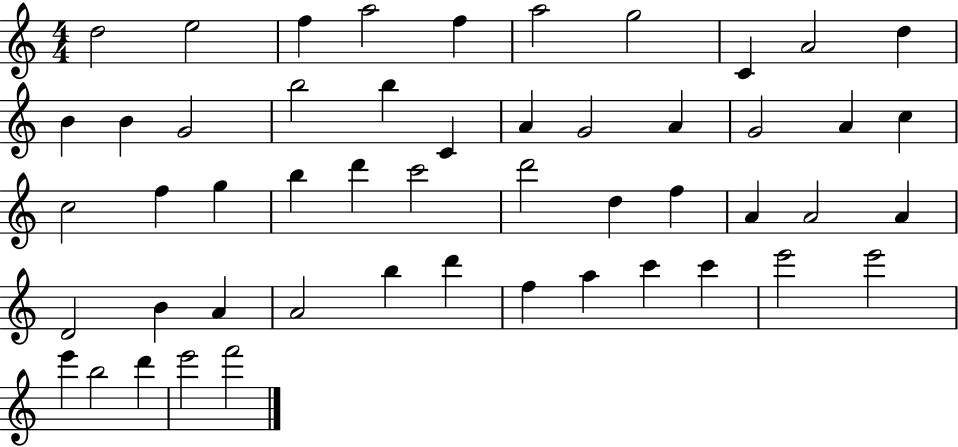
D5/h E5/h F5/q A5/h F5/q A5/h G5/h C4/q A4/h D5/q B4/q B4/q G4/h B5/h B5/q C4/q A4/q G4/h A4/q G4/h A4/q C5/q C5/h F5/q G5/q B5/q D6/q C6/h D6/h D5/q F5/q A4/q A4/h A4/q D4/h B4/q A4/q A4/h B5/q D6/q F5/q A5/q C6/q C6/q E6/h E6/h E6/q B5/h D6/q E6/h F6/h